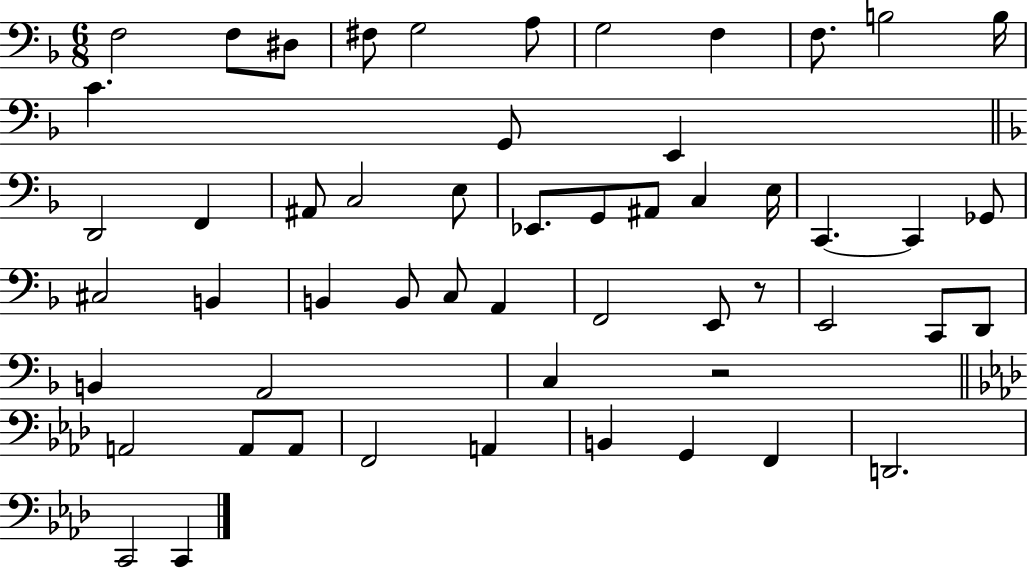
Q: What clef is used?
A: bass